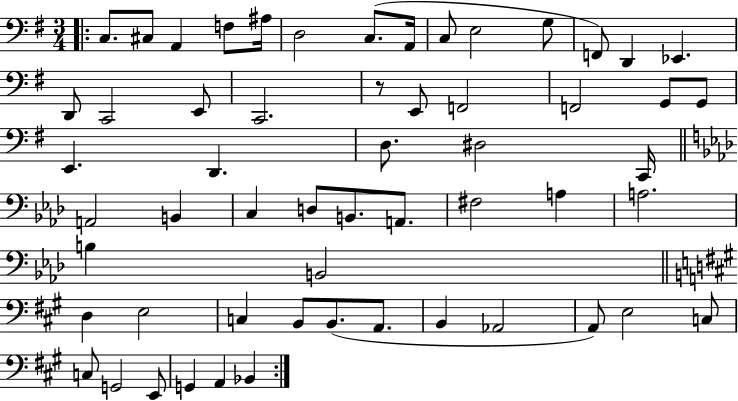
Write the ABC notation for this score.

X:1
T:
M:3/4
L:1/8
K:G clef=bass
|: C,3/2 ^C, A,,2 =F, ^A,/2 | D,4 (C,3/2 A,,/2 | C, E,4 G, | =F,,) D,,2 _E,,3 |
D,, C,,4 E,, | C,,6 | z E,, =F,,4 | =F,,4 G,, G,, |
E,,3 D,,3 | D,3/2 ^D,4 C,,/2 ||
K:Ab clef=bass
=A,,4 =B,,2 | C,2 =D, =B,,3/2 =A,,3/2 | ^F,4 =A,2 | =A,6 |
=B,2 =B,,4 ||
K:A clef=bass
D,2 E,4 | =C,2 B,, (B,,3/2 A,,3/2 | B,,2 _A,,4 | A,,) E,4 =C, |
=C, =G,,4 E,, | =G,,2 A,,2 _B,,2 :|